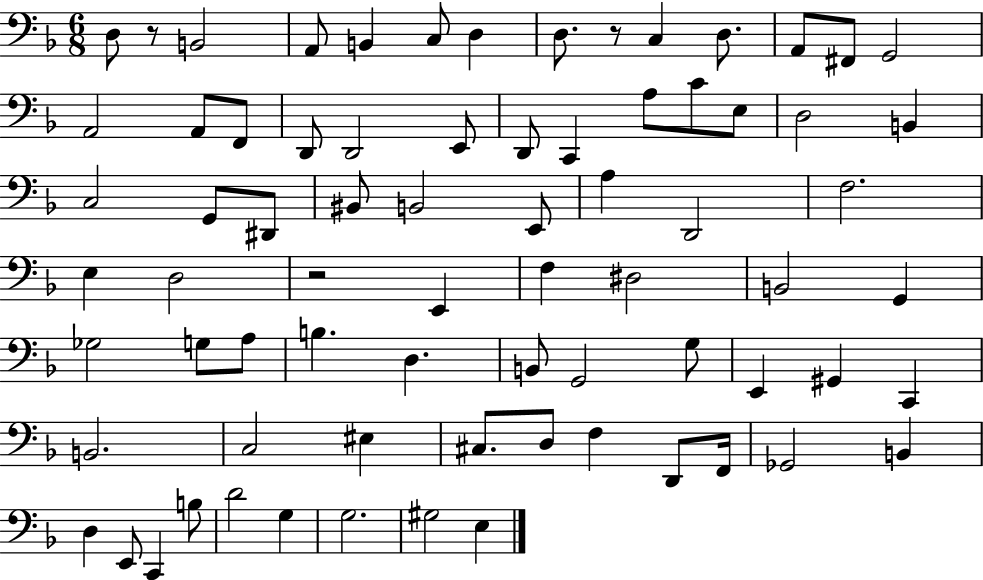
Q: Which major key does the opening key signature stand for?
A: F major